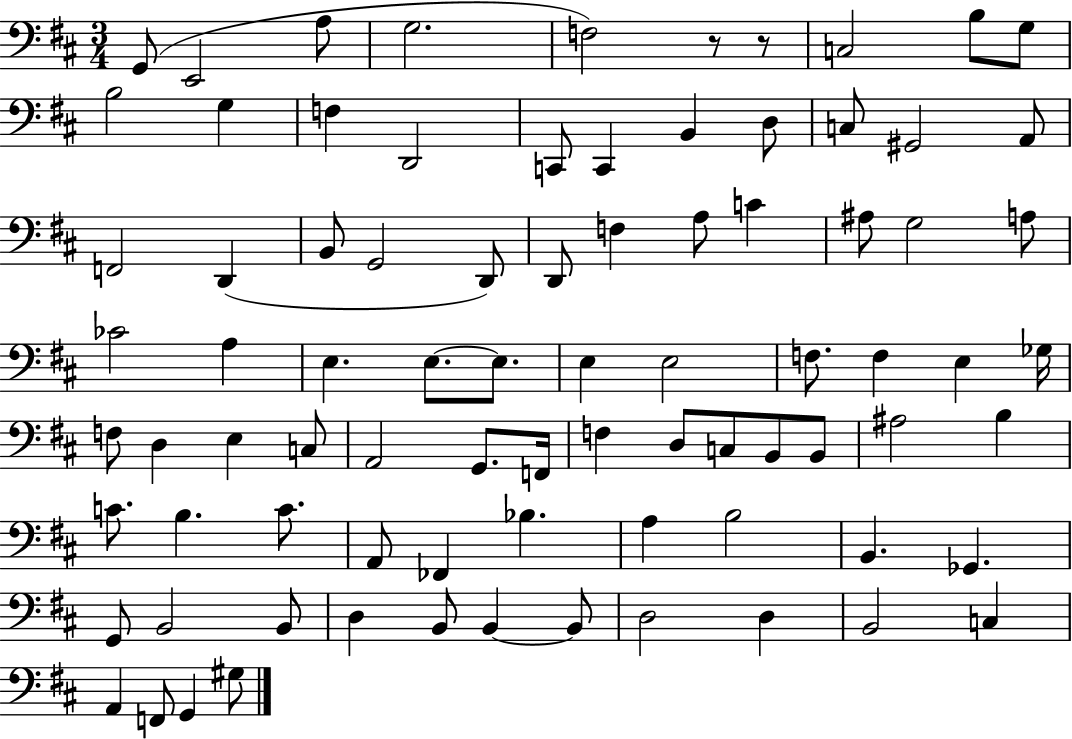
{
  \clef bass
  \numericTimeSignature
  \time 3/4
  \key d \major
  g,8( e,2 a8 | g2. | f2) r8 r8 | c2 b8 g8 | \break b2 g4 | f4 d,2 | c,8 c,4 b,4 d8 | c8 gis,2 a,8 | \break f,2 d,4( | b,8 g,2 d,8) | d,8 f4 a8 c'4 | ais8 g2 a8 | \break ces'2 a4 | e4. e8.~ e8. | e4 e2 | f8. f4 e4 ges16 | \break f8 d4 e4 c8 | a,2 g,8. f,16 | f4 d8 c8 b,8 b,8 | ais2 b4 | \break c'8. b4. c'8. | a,8 fes,4 bes4. | a4 b2 | b,4. ges,4. | \break g,8 b,2 b,8 | d4 b,8 b,4~ b,8 | d2 d4 | b,2 c4 | \break a,4 f,8 g,4 gis8 | \bar "|."
}